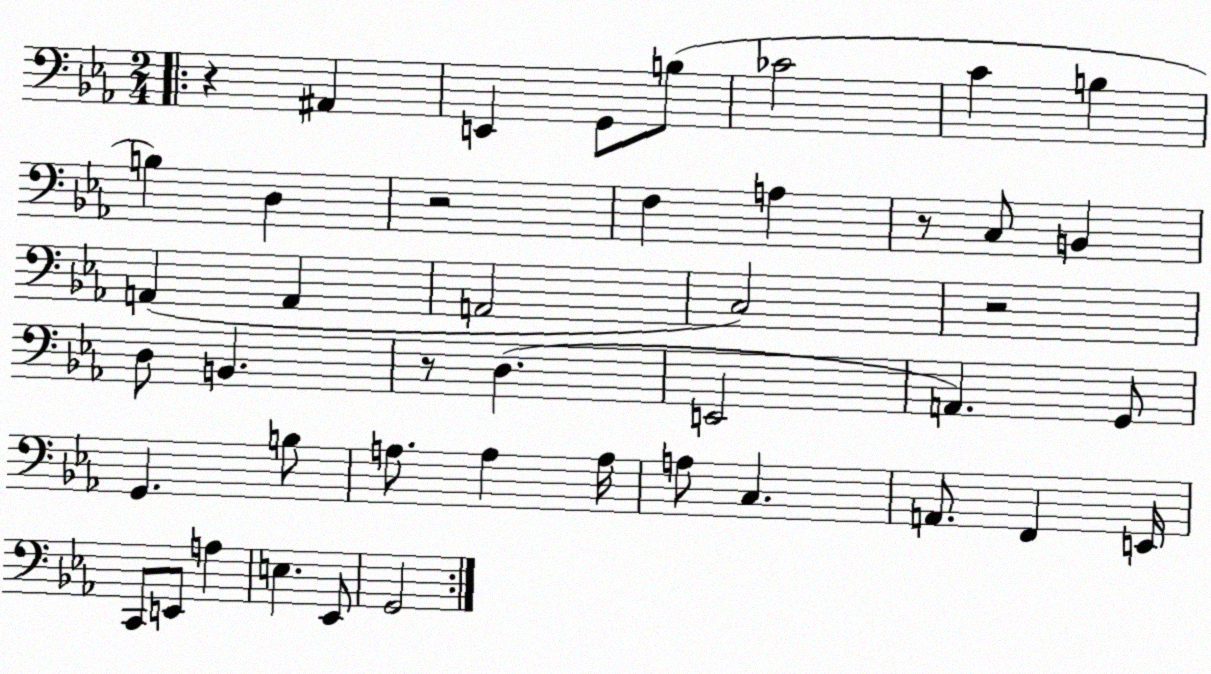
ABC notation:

X:1
T:
M:2/4
L:1/8
K:Eb clef=bass
|: z2 ^A,,2 | =E,,2 G,, (=B, | _C4 | C2 =B,2 |
=B,2) D,2 | z4 | F,2 =A,2 | z C, =B,,2 |
(=A,,2 =A,,2 | =A,,4 | C,4) | z4 |
D, =B,,3 | z (D,3 | =E,,4 | =A,,3) G,, |
G,,3 =B, | =A,3/2 =A,2 =A,/2 | =A, C,3 | =A,,3/2 F,,2 =E,,/2 |
C,, =E,, =A,2 | =E,3 _E,, | G,,4 :|